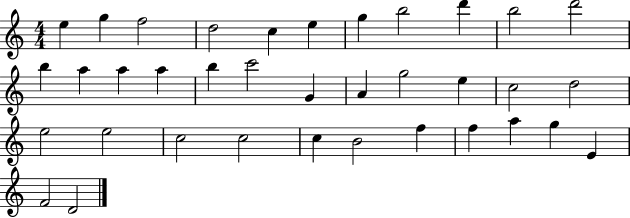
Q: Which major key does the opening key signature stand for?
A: C major